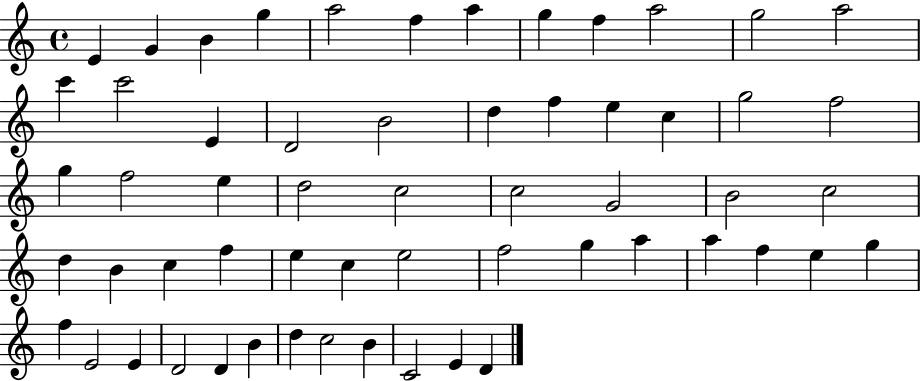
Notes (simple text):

E4/q G4/q B4/q G5/q A5/h F5/q A5/q G5/q F5/q A5/h G5/h A5/h C6/q C6/h E4/q D4/h B4/h D5/q F5/q E5/q C5/q G5/h F5/h G5/q F5/h E5/q D5/h C5/h C5/h G4/h B4/h C5/h D5/q B4/q C5/q F5/q E5/q C5/q E5/h F5/h G5/q A5/q A5/q F5/q E5/q G5/q F5/q E4/h E4/q D4/h D4/q B4/q D5/q C5/h B4/q C4/h E4/q D4/q